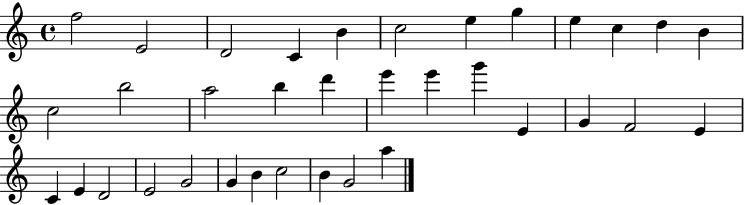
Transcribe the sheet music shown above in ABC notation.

X:1
T:
M:C
L:1/8
K:C
f4 E4 | D4 C2 B2 | c4 e2 g2 | e2 c2 d2 B2 |
c4 b4 | a4 b2 d'2 | e'2 e'2 g'2 E2 | G2 F4 E2 |
C2 E2 D4 | E4 G4 | G2 B2 c4 | B2 G4 a2 |]